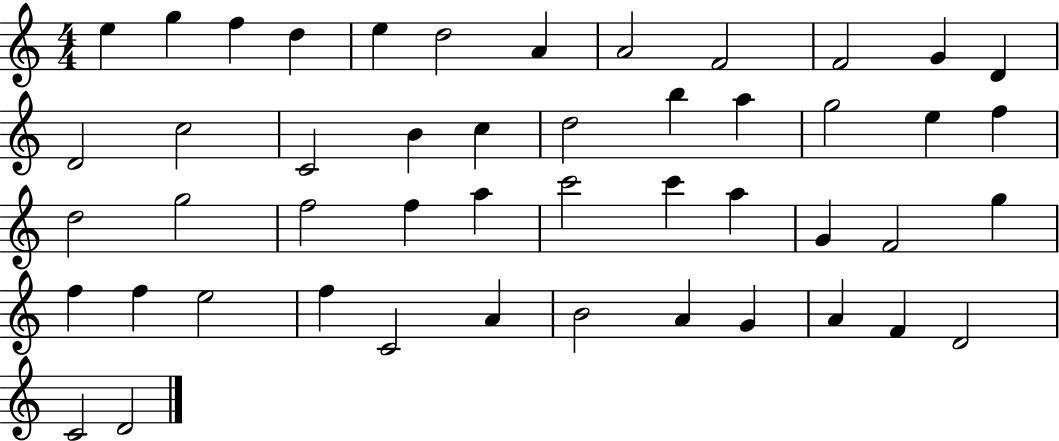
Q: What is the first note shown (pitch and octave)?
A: E5